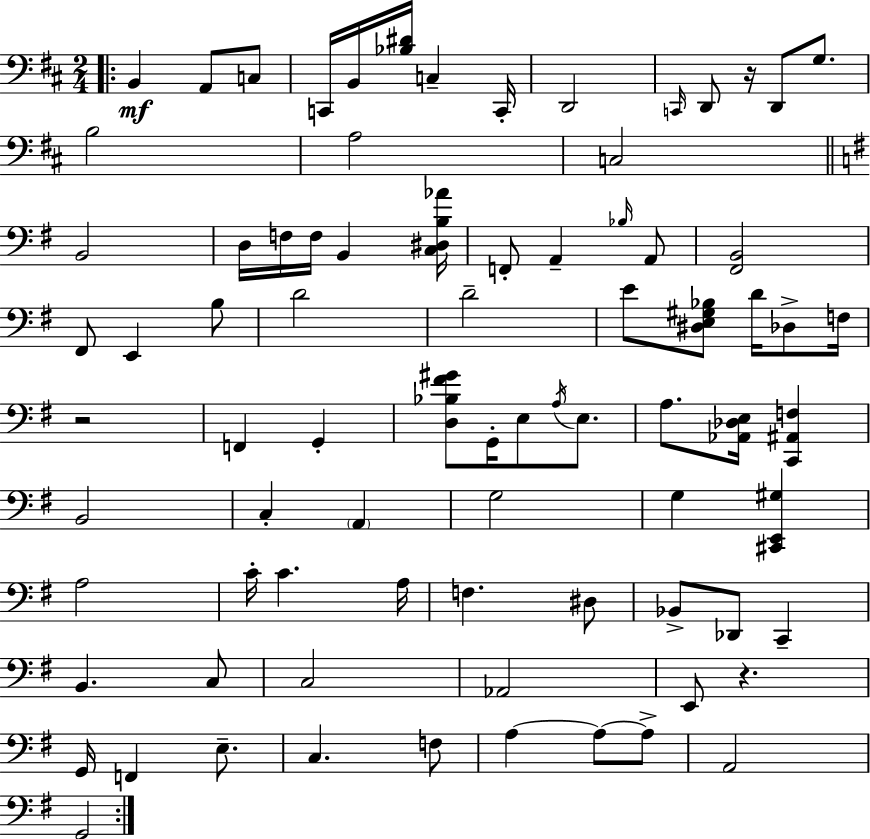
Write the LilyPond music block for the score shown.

{
  \clef bass
  \numericTimeSignature
  \time 2/4
  \key d \major
  \repeat volta 2 { \bar ".|:" b,4\mf a,8 c8 | c,16 b,16 <bes dis'>16 c4-- c,16-. | d,2 | \grace { c,16 } d,8 r16 d,8 g8. | \break b2 | a2 | c2 | \bar "||" \break \key e \minor b,2 | d16 f16 f16 b,4 <c dis b aes'>16 | f,8-. a,4-- \grace { bes16 } a,8 | <fis, b,>2 | \break fis,8 e,4 b8 | d'2 | d'2-- | e'8 <dis e gis bes>8 d'16 des8-> f16 | \break r2 | f,4 g,4-. | <d bes fis' gis'>8 g,16-. e8 \acciaccatura { a16 } e8. | a8. <aes, des e>16 <c, ais, f>4 | \break b,2 | c4-. \parenthesize a,4 | g2 | g4 <cis, e, gis>4 | \break a2 | c'16-. c'4. a16 | f4. dis8 | bes,8-> des,8 c,4-- | \break b,4. c8 | c2 | aes,2 | e,8 r4. | \break g,16 f,4 e8.-- | c4. f8 | a4~ a8~ a8-> | a,2 | \break g,2 | }
}